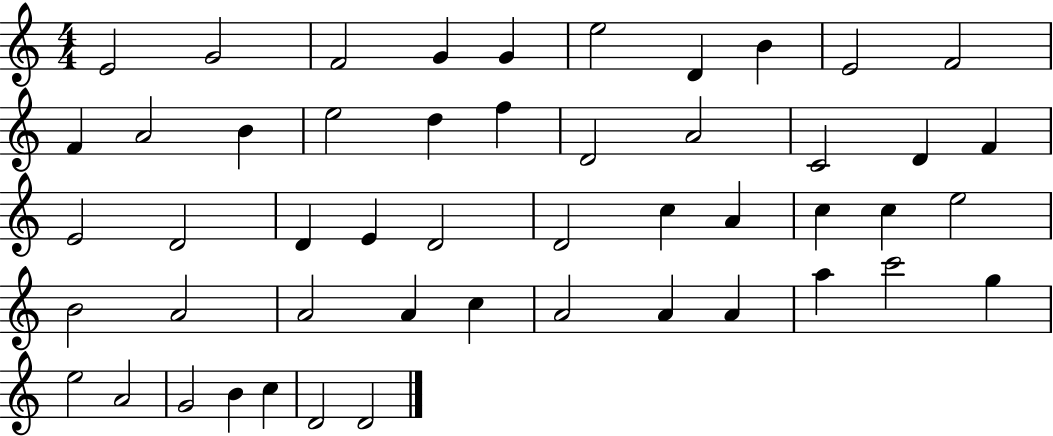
X:1
T:
M:4/4
L:1/8
K:C
E4 G4 | F4 G2 G2 | e4 D2 B2 | E4 F4 |
F2 A4 B2 | e4 d2 f2 | D4 A4 | C4 D2 F2 |
E4 D4 | D2 E2 D4 | D4 c2 A2 | c2 c2 e4 |
B4 A4 | A4 A2 c2 | A4 A2 A2 | a2 c'4 g2 |
e4 A4 | G4 B2 c2 | D4 D4 |]